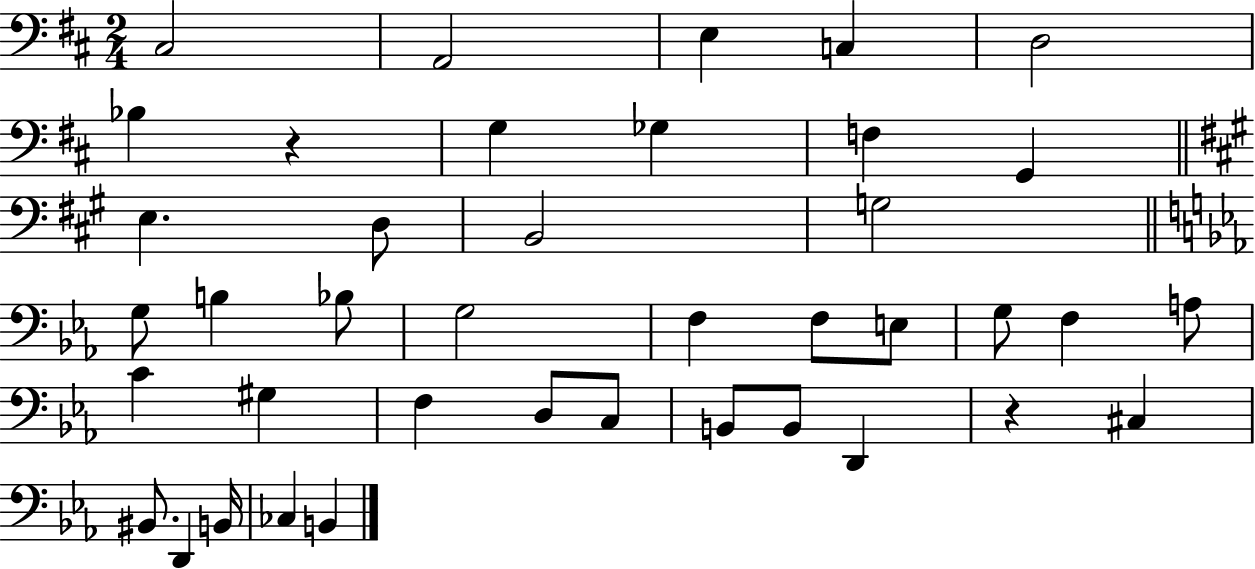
C#3/h A2/h E3/q C3/q D3/h Bb3/q R/q G3/q Gb3/q F3/q G2/q E3/q. D3/e B2/h G3/h G3/e B3/q Bb3/e G3/h F3/q F3/e E3/e G3/e F3/q A3/e C4/q G#3/q F3/q D3/e C3/e B2/e B2/e D2/q R/q C#3/q B#2/e. D2/q B2/s Cb3/q B2/q